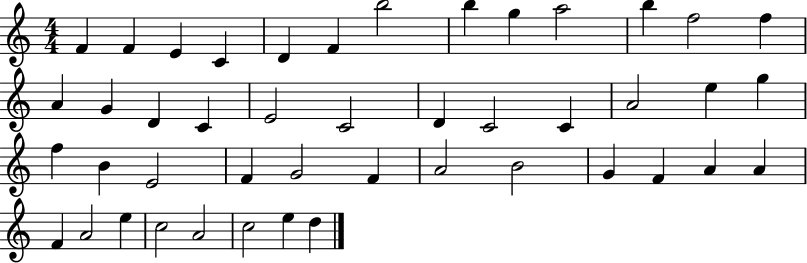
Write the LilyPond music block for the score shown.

{
  \clef treble
  \numericTimeSignature
  \time 4/4
  \key c \major
  f'4 f'4 e'4 c'4 | d'4 f'4 b''2 | b''4 g''4 a''2 | b''4 f''2 f''4 | \break a'4 g'4 d'4 c'4 | e'2 c'2 | d'4 c'2 c'4 | a'2 e''4 g''4 | \break f''4 b'4 e'2 | f'4 g'2 f'4 | a'2 b'2 | g'4 f'4 a'4 a'4 | \break f'4 a'2 e''4 | c''2 a'2 | c''2 e''4 d''4 | \bar "|."
}